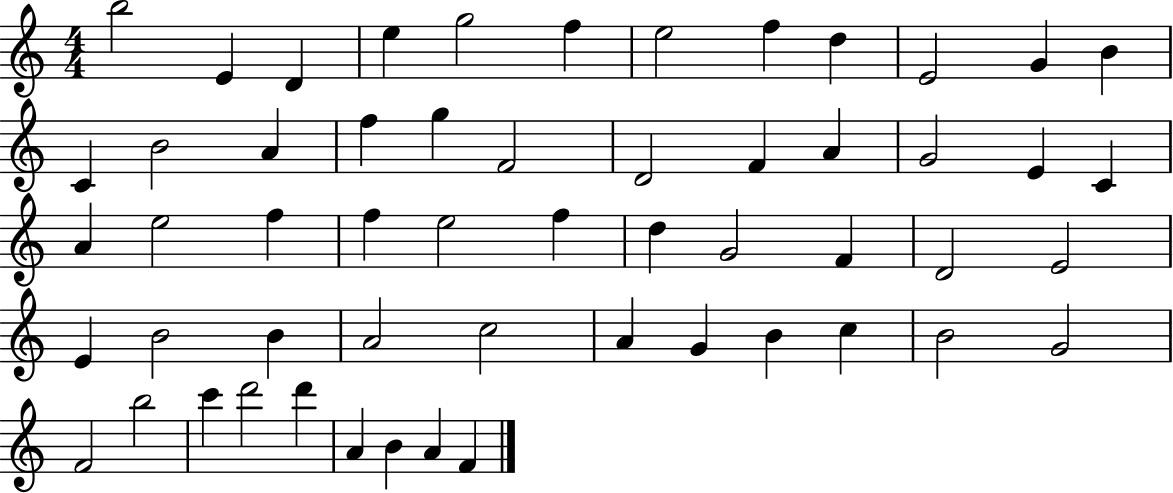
X:1
T:
M:4/4
L:1/8
K:C
b4 E2 D2 | e2 g4 f2 | e4 f2 d2 | E4 G2 B2 |
C2 B4 A2 | f2 g2 F4 | D4 F2 A2 | G4 E2 C2 |
A2 e4 f2 | f2 e4 f2 | d2 G4 F2 | D4 E4 |
E2 B4 B2 | A4 c4 | A2 G2 B2 c2 | B4 G4 |
F4 b4 | c'2 d'4 d'2 | A2 B2 A2 F2 |]